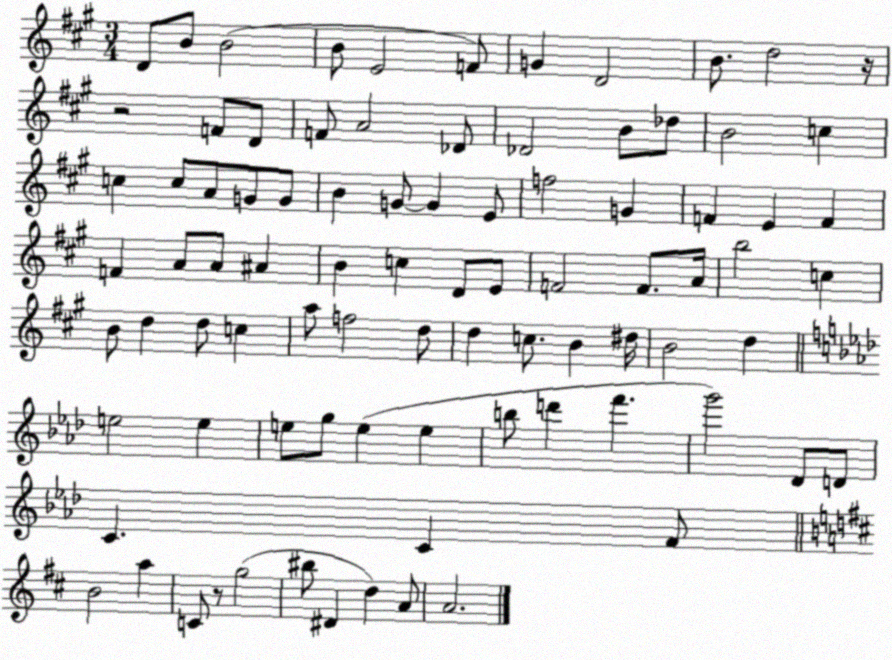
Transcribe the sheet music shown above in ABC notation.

X:1
T:
M:3/4
L:1/8
K:A
D B (B4 | B E4 =F) | =G2 D4 | B3/2 d4 z/2 |
z4 =F D | =F A4 _D | _D4 B _d | B4 =c2 |
=c2 =c A =G =G | B2 =G- =G2 E | =f4 =G2 | =F2 E2 =F2 |
=F2 A A ^A2 | B2 =c2 D E | =F4 =F3/2 A/2 | b4 =c2 |
B d2 d =c2 | a =f4 d | d2 =c3/2 B2 ^d/2 | B4 d2 ||
K:Ab
=e4 =e2 | =e g (=e2 =e2 | =b =d'2 f'3 | g'4) D =D |
C3 C2 F ||
K:D
B4 a2 | =C z (g4 | ^b ^D2 =d2) A | A6 |]